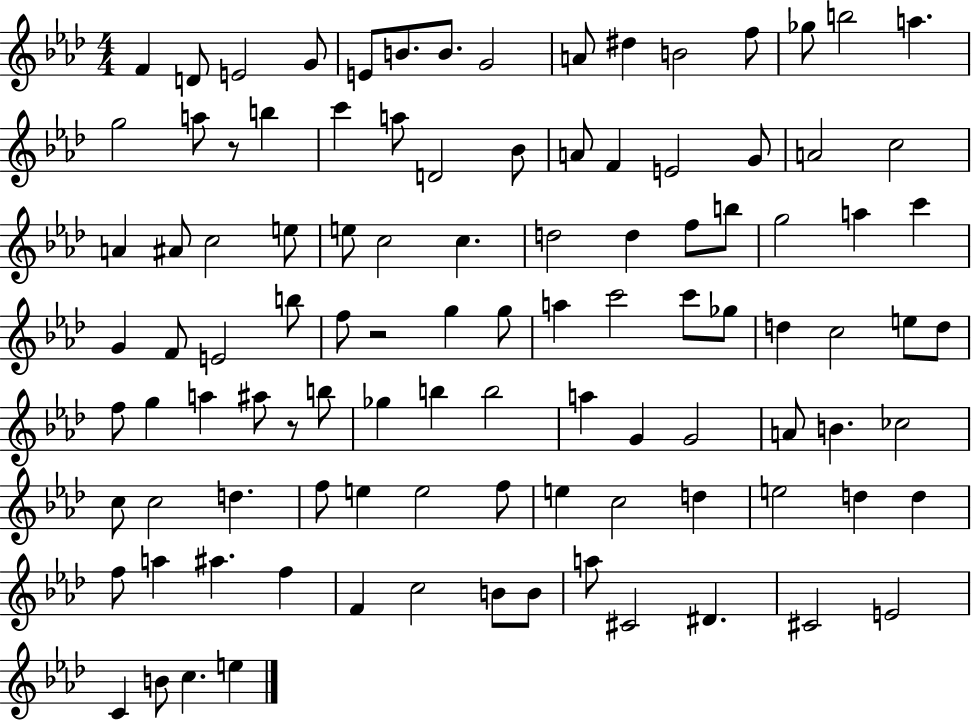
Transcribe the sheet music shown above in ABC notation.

X:1
T:
M:4/4
L:1/8
K:Ab
F2 =D =E4 G | =E =B3/2 =B3/2 G4 | =A ^d2 =B4 f | _g =b4 =a3 |
g4 =a z =b2 | c'2 =a =D4 B | =A F2 =E4 G | =A4 c4 |
=A2 ^A c4 =e | =e c4 c3 | =d4 =d2 f =b | g4 =a2 c'2 |
G2 F =E4 =b | f z4 g2 g | =a2 c'4 c' _g | =d2 c4 =e =d |
f g2 =a2 ^a z =b | _g2 =b2 =b4 | =a2 G2 G4 | =A =B3 _c4 |
c c4 =d3 | f =e2 =e4 f | =e2 c4 =d2 | =e4 =d2 =d2 |
f =a2 ^a3 f2 | F2 c4 =B =B | =a ^C4 ^D3 | ^C4 =E4 |
C2 =B c3 =e2 |]